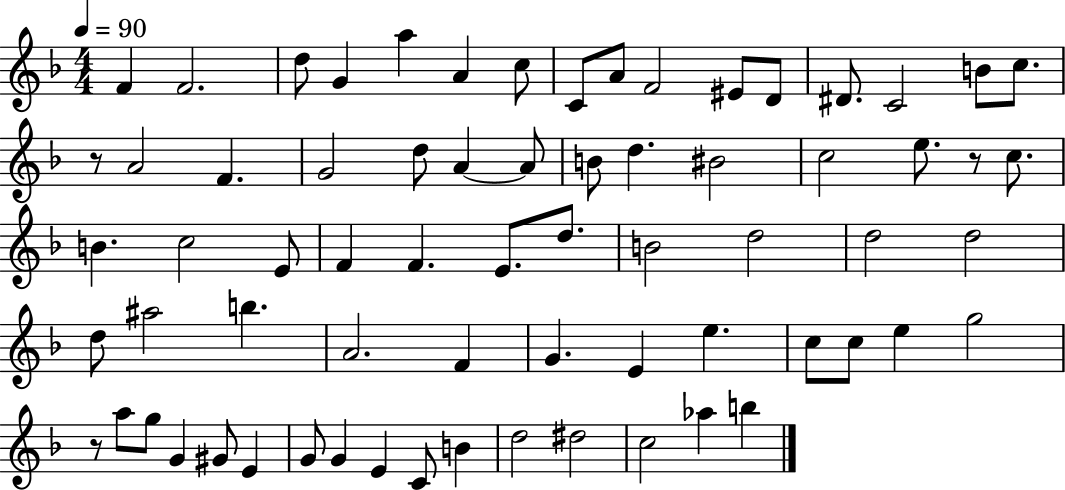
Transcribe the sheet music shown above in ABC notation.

X:1
T:
M:4/4
L:1/8
Q:1/4=90
K:F
F2 F6 | d G2 a2 A2 c | C A F4 ^E D | ^D3/2 C4 =B c3/2 |
z A4 F3 | G4 d A2- A | =B d3 ^B4 | c4 e3/2 z c3/2 |
=B3 c4 E | F2 F3 E3/2 d3/2 | =B4 d4 | d4 d4 |
d ^a4 =b3 | A6 F2 | G3 E2 e3 | c c e2 g4 |
z a g G2 ^G E2 | G G2 E2 C =B2 | d4 ^d4 | c4 _a2 =b2 |]